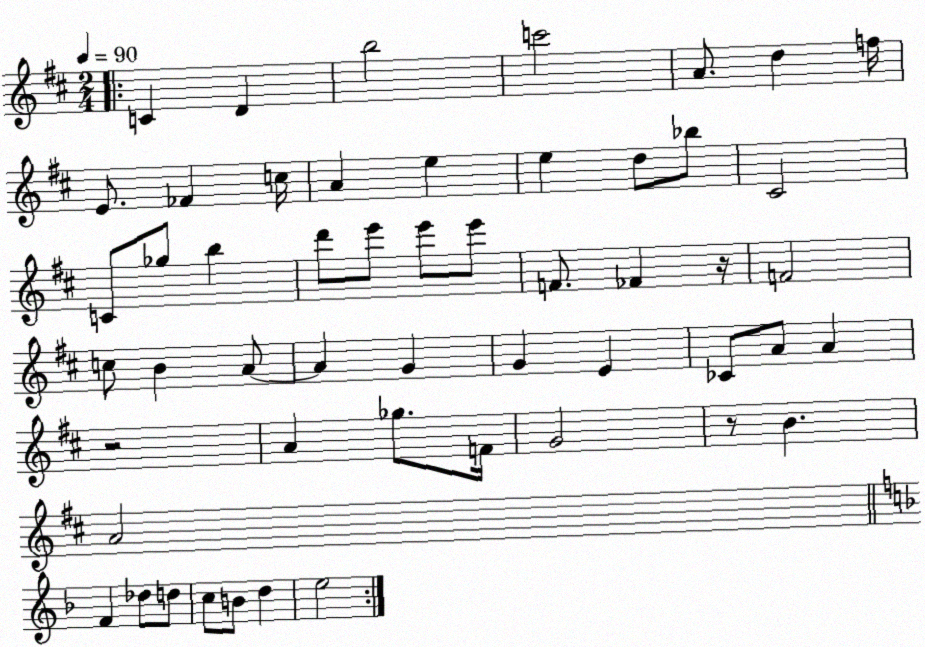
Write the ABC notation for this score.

X:1
T:
M:2/4
L:1/8
Q:1/4=90
K:D
|: =C2 D2 | b4 | =c'4 | A3/2 d2 =f/2 |
E3/2 _F2 =c/2 | A2 e2 | e2 d _b | C4 |
=C _g b2 | d' e' e' e' | =F3/2 _F2 z/2 | =F4 |
=c B2 A- | A2 G2 | G2 E2 | _C A A2 |
z4 | A2 _g3/2 =F/2 | G4 | z B3 |
A4 ||
K:F
F2 _d =d | c =B d2 | e4 :|